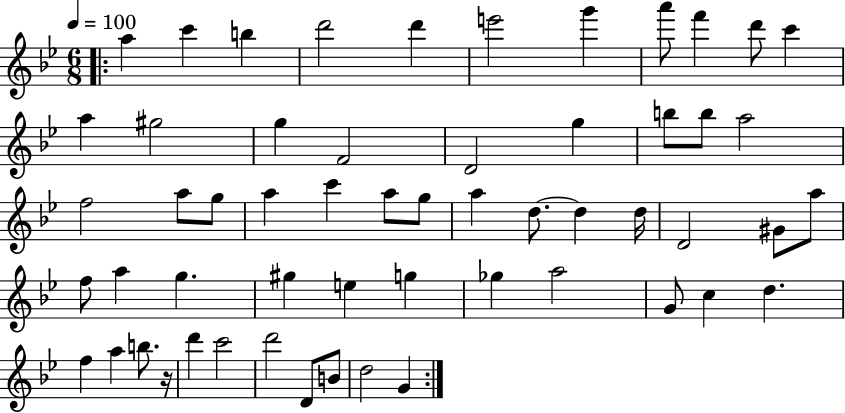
{
  \clef treble
  \numericTimeSignature
  \time 6/8
  \key bes \major
  \tempo 4 = 100
  \repeat volta 2 { \bar ".|:" a''4 c'''4 b''4 | d'''2 d'''4 | e'''2 g'''4 | a'''8 f'''4 d'''8 c'''4 | \break a''4 gis''2 | g''4 f'2 | d'2 g''4 | b''8 b''8 a''2 | \break f''2 a''8 g''8 | a''4 c'''4 a''8 g''8 | a''4 d''8.~ d''4 d''16 | d'2 gis'8 a''8 | \break f''8 a''4 g''4. | gis''4 e''4 g''4 | ges''4 a''2 | g'8 c''4 d''4. | \break f''4 a''4 b''8. r16 | d'''4 c'''2 | d'''2 d'8 b'8 | d''2 g'4 | \break }
}